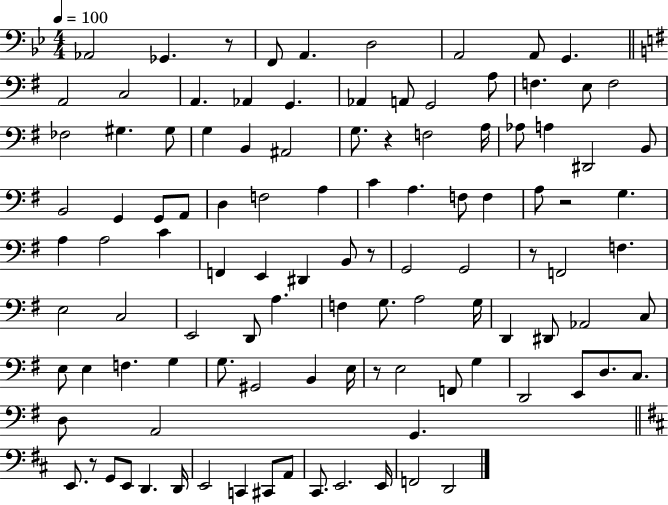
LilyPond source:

{
  \clef bass
  \numericTimeSignature
  \time 4/4
  \key bes \major
  \tempo 4 = 100
  aes,2 ges,4. r8 | f,8 a,4. d2 | a,2 a,8 g,4. | \bar "||" \break \key g \major a,2 c2 | a,4. aes,4 g,4. | aes,4 a,8 g,2 a8 | f4. e8 f2 | \break fes2 gis4. gis8 | g4 b,4 ais,2 | g8. r4 f2 a16 | aes8 a4 dis,2 b,8 | \break b,2 g,4 g,8 a,8 | d4 f2 a4 | c'4 a4. f8 f4 | a8 r2 g4. | \break a4 a2 c'4 | f,4 e,4 dis,4 b,8 r8 | g,2 g,2 | r8 f,2 f4. | \break e2 c2 | e,2 d,8 a4. | f4 g8. a2 g16 | d,4 dis,8 aes,2 c8 | \break e8 e4 f4. g4 | g8. gis,2 b,4 e16 | r8 e2 f,8 g4 | d,2 e,8 d8. c8. | \break d8 a,2 g,4. | \bar "||" \break \key b \minor e,8. r8 g,8 e,8 d,4. d,16 | e,2 c,4 cis,8 a,8 | cis,8. e,2. e,16 | f,2 d,2 | \break \bar "|."
}